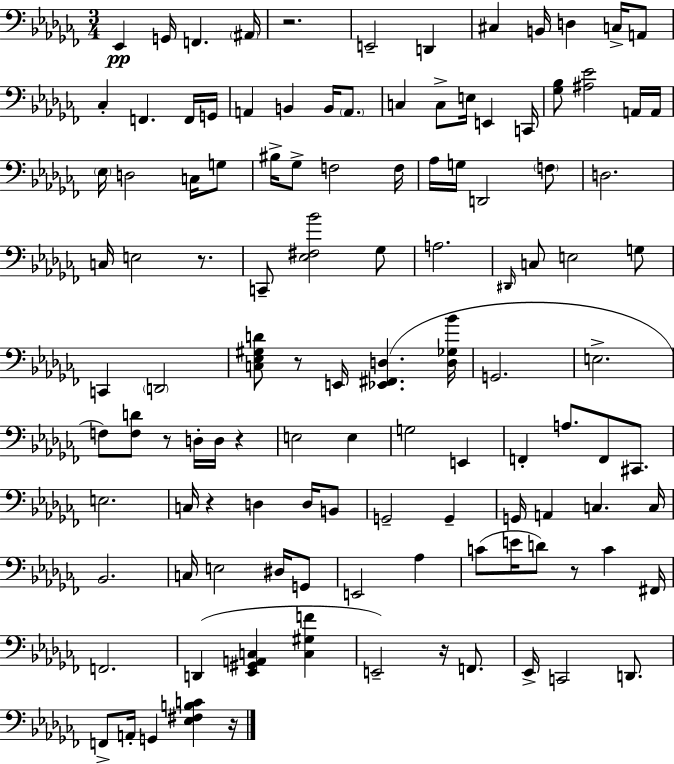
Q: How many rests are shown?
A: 9